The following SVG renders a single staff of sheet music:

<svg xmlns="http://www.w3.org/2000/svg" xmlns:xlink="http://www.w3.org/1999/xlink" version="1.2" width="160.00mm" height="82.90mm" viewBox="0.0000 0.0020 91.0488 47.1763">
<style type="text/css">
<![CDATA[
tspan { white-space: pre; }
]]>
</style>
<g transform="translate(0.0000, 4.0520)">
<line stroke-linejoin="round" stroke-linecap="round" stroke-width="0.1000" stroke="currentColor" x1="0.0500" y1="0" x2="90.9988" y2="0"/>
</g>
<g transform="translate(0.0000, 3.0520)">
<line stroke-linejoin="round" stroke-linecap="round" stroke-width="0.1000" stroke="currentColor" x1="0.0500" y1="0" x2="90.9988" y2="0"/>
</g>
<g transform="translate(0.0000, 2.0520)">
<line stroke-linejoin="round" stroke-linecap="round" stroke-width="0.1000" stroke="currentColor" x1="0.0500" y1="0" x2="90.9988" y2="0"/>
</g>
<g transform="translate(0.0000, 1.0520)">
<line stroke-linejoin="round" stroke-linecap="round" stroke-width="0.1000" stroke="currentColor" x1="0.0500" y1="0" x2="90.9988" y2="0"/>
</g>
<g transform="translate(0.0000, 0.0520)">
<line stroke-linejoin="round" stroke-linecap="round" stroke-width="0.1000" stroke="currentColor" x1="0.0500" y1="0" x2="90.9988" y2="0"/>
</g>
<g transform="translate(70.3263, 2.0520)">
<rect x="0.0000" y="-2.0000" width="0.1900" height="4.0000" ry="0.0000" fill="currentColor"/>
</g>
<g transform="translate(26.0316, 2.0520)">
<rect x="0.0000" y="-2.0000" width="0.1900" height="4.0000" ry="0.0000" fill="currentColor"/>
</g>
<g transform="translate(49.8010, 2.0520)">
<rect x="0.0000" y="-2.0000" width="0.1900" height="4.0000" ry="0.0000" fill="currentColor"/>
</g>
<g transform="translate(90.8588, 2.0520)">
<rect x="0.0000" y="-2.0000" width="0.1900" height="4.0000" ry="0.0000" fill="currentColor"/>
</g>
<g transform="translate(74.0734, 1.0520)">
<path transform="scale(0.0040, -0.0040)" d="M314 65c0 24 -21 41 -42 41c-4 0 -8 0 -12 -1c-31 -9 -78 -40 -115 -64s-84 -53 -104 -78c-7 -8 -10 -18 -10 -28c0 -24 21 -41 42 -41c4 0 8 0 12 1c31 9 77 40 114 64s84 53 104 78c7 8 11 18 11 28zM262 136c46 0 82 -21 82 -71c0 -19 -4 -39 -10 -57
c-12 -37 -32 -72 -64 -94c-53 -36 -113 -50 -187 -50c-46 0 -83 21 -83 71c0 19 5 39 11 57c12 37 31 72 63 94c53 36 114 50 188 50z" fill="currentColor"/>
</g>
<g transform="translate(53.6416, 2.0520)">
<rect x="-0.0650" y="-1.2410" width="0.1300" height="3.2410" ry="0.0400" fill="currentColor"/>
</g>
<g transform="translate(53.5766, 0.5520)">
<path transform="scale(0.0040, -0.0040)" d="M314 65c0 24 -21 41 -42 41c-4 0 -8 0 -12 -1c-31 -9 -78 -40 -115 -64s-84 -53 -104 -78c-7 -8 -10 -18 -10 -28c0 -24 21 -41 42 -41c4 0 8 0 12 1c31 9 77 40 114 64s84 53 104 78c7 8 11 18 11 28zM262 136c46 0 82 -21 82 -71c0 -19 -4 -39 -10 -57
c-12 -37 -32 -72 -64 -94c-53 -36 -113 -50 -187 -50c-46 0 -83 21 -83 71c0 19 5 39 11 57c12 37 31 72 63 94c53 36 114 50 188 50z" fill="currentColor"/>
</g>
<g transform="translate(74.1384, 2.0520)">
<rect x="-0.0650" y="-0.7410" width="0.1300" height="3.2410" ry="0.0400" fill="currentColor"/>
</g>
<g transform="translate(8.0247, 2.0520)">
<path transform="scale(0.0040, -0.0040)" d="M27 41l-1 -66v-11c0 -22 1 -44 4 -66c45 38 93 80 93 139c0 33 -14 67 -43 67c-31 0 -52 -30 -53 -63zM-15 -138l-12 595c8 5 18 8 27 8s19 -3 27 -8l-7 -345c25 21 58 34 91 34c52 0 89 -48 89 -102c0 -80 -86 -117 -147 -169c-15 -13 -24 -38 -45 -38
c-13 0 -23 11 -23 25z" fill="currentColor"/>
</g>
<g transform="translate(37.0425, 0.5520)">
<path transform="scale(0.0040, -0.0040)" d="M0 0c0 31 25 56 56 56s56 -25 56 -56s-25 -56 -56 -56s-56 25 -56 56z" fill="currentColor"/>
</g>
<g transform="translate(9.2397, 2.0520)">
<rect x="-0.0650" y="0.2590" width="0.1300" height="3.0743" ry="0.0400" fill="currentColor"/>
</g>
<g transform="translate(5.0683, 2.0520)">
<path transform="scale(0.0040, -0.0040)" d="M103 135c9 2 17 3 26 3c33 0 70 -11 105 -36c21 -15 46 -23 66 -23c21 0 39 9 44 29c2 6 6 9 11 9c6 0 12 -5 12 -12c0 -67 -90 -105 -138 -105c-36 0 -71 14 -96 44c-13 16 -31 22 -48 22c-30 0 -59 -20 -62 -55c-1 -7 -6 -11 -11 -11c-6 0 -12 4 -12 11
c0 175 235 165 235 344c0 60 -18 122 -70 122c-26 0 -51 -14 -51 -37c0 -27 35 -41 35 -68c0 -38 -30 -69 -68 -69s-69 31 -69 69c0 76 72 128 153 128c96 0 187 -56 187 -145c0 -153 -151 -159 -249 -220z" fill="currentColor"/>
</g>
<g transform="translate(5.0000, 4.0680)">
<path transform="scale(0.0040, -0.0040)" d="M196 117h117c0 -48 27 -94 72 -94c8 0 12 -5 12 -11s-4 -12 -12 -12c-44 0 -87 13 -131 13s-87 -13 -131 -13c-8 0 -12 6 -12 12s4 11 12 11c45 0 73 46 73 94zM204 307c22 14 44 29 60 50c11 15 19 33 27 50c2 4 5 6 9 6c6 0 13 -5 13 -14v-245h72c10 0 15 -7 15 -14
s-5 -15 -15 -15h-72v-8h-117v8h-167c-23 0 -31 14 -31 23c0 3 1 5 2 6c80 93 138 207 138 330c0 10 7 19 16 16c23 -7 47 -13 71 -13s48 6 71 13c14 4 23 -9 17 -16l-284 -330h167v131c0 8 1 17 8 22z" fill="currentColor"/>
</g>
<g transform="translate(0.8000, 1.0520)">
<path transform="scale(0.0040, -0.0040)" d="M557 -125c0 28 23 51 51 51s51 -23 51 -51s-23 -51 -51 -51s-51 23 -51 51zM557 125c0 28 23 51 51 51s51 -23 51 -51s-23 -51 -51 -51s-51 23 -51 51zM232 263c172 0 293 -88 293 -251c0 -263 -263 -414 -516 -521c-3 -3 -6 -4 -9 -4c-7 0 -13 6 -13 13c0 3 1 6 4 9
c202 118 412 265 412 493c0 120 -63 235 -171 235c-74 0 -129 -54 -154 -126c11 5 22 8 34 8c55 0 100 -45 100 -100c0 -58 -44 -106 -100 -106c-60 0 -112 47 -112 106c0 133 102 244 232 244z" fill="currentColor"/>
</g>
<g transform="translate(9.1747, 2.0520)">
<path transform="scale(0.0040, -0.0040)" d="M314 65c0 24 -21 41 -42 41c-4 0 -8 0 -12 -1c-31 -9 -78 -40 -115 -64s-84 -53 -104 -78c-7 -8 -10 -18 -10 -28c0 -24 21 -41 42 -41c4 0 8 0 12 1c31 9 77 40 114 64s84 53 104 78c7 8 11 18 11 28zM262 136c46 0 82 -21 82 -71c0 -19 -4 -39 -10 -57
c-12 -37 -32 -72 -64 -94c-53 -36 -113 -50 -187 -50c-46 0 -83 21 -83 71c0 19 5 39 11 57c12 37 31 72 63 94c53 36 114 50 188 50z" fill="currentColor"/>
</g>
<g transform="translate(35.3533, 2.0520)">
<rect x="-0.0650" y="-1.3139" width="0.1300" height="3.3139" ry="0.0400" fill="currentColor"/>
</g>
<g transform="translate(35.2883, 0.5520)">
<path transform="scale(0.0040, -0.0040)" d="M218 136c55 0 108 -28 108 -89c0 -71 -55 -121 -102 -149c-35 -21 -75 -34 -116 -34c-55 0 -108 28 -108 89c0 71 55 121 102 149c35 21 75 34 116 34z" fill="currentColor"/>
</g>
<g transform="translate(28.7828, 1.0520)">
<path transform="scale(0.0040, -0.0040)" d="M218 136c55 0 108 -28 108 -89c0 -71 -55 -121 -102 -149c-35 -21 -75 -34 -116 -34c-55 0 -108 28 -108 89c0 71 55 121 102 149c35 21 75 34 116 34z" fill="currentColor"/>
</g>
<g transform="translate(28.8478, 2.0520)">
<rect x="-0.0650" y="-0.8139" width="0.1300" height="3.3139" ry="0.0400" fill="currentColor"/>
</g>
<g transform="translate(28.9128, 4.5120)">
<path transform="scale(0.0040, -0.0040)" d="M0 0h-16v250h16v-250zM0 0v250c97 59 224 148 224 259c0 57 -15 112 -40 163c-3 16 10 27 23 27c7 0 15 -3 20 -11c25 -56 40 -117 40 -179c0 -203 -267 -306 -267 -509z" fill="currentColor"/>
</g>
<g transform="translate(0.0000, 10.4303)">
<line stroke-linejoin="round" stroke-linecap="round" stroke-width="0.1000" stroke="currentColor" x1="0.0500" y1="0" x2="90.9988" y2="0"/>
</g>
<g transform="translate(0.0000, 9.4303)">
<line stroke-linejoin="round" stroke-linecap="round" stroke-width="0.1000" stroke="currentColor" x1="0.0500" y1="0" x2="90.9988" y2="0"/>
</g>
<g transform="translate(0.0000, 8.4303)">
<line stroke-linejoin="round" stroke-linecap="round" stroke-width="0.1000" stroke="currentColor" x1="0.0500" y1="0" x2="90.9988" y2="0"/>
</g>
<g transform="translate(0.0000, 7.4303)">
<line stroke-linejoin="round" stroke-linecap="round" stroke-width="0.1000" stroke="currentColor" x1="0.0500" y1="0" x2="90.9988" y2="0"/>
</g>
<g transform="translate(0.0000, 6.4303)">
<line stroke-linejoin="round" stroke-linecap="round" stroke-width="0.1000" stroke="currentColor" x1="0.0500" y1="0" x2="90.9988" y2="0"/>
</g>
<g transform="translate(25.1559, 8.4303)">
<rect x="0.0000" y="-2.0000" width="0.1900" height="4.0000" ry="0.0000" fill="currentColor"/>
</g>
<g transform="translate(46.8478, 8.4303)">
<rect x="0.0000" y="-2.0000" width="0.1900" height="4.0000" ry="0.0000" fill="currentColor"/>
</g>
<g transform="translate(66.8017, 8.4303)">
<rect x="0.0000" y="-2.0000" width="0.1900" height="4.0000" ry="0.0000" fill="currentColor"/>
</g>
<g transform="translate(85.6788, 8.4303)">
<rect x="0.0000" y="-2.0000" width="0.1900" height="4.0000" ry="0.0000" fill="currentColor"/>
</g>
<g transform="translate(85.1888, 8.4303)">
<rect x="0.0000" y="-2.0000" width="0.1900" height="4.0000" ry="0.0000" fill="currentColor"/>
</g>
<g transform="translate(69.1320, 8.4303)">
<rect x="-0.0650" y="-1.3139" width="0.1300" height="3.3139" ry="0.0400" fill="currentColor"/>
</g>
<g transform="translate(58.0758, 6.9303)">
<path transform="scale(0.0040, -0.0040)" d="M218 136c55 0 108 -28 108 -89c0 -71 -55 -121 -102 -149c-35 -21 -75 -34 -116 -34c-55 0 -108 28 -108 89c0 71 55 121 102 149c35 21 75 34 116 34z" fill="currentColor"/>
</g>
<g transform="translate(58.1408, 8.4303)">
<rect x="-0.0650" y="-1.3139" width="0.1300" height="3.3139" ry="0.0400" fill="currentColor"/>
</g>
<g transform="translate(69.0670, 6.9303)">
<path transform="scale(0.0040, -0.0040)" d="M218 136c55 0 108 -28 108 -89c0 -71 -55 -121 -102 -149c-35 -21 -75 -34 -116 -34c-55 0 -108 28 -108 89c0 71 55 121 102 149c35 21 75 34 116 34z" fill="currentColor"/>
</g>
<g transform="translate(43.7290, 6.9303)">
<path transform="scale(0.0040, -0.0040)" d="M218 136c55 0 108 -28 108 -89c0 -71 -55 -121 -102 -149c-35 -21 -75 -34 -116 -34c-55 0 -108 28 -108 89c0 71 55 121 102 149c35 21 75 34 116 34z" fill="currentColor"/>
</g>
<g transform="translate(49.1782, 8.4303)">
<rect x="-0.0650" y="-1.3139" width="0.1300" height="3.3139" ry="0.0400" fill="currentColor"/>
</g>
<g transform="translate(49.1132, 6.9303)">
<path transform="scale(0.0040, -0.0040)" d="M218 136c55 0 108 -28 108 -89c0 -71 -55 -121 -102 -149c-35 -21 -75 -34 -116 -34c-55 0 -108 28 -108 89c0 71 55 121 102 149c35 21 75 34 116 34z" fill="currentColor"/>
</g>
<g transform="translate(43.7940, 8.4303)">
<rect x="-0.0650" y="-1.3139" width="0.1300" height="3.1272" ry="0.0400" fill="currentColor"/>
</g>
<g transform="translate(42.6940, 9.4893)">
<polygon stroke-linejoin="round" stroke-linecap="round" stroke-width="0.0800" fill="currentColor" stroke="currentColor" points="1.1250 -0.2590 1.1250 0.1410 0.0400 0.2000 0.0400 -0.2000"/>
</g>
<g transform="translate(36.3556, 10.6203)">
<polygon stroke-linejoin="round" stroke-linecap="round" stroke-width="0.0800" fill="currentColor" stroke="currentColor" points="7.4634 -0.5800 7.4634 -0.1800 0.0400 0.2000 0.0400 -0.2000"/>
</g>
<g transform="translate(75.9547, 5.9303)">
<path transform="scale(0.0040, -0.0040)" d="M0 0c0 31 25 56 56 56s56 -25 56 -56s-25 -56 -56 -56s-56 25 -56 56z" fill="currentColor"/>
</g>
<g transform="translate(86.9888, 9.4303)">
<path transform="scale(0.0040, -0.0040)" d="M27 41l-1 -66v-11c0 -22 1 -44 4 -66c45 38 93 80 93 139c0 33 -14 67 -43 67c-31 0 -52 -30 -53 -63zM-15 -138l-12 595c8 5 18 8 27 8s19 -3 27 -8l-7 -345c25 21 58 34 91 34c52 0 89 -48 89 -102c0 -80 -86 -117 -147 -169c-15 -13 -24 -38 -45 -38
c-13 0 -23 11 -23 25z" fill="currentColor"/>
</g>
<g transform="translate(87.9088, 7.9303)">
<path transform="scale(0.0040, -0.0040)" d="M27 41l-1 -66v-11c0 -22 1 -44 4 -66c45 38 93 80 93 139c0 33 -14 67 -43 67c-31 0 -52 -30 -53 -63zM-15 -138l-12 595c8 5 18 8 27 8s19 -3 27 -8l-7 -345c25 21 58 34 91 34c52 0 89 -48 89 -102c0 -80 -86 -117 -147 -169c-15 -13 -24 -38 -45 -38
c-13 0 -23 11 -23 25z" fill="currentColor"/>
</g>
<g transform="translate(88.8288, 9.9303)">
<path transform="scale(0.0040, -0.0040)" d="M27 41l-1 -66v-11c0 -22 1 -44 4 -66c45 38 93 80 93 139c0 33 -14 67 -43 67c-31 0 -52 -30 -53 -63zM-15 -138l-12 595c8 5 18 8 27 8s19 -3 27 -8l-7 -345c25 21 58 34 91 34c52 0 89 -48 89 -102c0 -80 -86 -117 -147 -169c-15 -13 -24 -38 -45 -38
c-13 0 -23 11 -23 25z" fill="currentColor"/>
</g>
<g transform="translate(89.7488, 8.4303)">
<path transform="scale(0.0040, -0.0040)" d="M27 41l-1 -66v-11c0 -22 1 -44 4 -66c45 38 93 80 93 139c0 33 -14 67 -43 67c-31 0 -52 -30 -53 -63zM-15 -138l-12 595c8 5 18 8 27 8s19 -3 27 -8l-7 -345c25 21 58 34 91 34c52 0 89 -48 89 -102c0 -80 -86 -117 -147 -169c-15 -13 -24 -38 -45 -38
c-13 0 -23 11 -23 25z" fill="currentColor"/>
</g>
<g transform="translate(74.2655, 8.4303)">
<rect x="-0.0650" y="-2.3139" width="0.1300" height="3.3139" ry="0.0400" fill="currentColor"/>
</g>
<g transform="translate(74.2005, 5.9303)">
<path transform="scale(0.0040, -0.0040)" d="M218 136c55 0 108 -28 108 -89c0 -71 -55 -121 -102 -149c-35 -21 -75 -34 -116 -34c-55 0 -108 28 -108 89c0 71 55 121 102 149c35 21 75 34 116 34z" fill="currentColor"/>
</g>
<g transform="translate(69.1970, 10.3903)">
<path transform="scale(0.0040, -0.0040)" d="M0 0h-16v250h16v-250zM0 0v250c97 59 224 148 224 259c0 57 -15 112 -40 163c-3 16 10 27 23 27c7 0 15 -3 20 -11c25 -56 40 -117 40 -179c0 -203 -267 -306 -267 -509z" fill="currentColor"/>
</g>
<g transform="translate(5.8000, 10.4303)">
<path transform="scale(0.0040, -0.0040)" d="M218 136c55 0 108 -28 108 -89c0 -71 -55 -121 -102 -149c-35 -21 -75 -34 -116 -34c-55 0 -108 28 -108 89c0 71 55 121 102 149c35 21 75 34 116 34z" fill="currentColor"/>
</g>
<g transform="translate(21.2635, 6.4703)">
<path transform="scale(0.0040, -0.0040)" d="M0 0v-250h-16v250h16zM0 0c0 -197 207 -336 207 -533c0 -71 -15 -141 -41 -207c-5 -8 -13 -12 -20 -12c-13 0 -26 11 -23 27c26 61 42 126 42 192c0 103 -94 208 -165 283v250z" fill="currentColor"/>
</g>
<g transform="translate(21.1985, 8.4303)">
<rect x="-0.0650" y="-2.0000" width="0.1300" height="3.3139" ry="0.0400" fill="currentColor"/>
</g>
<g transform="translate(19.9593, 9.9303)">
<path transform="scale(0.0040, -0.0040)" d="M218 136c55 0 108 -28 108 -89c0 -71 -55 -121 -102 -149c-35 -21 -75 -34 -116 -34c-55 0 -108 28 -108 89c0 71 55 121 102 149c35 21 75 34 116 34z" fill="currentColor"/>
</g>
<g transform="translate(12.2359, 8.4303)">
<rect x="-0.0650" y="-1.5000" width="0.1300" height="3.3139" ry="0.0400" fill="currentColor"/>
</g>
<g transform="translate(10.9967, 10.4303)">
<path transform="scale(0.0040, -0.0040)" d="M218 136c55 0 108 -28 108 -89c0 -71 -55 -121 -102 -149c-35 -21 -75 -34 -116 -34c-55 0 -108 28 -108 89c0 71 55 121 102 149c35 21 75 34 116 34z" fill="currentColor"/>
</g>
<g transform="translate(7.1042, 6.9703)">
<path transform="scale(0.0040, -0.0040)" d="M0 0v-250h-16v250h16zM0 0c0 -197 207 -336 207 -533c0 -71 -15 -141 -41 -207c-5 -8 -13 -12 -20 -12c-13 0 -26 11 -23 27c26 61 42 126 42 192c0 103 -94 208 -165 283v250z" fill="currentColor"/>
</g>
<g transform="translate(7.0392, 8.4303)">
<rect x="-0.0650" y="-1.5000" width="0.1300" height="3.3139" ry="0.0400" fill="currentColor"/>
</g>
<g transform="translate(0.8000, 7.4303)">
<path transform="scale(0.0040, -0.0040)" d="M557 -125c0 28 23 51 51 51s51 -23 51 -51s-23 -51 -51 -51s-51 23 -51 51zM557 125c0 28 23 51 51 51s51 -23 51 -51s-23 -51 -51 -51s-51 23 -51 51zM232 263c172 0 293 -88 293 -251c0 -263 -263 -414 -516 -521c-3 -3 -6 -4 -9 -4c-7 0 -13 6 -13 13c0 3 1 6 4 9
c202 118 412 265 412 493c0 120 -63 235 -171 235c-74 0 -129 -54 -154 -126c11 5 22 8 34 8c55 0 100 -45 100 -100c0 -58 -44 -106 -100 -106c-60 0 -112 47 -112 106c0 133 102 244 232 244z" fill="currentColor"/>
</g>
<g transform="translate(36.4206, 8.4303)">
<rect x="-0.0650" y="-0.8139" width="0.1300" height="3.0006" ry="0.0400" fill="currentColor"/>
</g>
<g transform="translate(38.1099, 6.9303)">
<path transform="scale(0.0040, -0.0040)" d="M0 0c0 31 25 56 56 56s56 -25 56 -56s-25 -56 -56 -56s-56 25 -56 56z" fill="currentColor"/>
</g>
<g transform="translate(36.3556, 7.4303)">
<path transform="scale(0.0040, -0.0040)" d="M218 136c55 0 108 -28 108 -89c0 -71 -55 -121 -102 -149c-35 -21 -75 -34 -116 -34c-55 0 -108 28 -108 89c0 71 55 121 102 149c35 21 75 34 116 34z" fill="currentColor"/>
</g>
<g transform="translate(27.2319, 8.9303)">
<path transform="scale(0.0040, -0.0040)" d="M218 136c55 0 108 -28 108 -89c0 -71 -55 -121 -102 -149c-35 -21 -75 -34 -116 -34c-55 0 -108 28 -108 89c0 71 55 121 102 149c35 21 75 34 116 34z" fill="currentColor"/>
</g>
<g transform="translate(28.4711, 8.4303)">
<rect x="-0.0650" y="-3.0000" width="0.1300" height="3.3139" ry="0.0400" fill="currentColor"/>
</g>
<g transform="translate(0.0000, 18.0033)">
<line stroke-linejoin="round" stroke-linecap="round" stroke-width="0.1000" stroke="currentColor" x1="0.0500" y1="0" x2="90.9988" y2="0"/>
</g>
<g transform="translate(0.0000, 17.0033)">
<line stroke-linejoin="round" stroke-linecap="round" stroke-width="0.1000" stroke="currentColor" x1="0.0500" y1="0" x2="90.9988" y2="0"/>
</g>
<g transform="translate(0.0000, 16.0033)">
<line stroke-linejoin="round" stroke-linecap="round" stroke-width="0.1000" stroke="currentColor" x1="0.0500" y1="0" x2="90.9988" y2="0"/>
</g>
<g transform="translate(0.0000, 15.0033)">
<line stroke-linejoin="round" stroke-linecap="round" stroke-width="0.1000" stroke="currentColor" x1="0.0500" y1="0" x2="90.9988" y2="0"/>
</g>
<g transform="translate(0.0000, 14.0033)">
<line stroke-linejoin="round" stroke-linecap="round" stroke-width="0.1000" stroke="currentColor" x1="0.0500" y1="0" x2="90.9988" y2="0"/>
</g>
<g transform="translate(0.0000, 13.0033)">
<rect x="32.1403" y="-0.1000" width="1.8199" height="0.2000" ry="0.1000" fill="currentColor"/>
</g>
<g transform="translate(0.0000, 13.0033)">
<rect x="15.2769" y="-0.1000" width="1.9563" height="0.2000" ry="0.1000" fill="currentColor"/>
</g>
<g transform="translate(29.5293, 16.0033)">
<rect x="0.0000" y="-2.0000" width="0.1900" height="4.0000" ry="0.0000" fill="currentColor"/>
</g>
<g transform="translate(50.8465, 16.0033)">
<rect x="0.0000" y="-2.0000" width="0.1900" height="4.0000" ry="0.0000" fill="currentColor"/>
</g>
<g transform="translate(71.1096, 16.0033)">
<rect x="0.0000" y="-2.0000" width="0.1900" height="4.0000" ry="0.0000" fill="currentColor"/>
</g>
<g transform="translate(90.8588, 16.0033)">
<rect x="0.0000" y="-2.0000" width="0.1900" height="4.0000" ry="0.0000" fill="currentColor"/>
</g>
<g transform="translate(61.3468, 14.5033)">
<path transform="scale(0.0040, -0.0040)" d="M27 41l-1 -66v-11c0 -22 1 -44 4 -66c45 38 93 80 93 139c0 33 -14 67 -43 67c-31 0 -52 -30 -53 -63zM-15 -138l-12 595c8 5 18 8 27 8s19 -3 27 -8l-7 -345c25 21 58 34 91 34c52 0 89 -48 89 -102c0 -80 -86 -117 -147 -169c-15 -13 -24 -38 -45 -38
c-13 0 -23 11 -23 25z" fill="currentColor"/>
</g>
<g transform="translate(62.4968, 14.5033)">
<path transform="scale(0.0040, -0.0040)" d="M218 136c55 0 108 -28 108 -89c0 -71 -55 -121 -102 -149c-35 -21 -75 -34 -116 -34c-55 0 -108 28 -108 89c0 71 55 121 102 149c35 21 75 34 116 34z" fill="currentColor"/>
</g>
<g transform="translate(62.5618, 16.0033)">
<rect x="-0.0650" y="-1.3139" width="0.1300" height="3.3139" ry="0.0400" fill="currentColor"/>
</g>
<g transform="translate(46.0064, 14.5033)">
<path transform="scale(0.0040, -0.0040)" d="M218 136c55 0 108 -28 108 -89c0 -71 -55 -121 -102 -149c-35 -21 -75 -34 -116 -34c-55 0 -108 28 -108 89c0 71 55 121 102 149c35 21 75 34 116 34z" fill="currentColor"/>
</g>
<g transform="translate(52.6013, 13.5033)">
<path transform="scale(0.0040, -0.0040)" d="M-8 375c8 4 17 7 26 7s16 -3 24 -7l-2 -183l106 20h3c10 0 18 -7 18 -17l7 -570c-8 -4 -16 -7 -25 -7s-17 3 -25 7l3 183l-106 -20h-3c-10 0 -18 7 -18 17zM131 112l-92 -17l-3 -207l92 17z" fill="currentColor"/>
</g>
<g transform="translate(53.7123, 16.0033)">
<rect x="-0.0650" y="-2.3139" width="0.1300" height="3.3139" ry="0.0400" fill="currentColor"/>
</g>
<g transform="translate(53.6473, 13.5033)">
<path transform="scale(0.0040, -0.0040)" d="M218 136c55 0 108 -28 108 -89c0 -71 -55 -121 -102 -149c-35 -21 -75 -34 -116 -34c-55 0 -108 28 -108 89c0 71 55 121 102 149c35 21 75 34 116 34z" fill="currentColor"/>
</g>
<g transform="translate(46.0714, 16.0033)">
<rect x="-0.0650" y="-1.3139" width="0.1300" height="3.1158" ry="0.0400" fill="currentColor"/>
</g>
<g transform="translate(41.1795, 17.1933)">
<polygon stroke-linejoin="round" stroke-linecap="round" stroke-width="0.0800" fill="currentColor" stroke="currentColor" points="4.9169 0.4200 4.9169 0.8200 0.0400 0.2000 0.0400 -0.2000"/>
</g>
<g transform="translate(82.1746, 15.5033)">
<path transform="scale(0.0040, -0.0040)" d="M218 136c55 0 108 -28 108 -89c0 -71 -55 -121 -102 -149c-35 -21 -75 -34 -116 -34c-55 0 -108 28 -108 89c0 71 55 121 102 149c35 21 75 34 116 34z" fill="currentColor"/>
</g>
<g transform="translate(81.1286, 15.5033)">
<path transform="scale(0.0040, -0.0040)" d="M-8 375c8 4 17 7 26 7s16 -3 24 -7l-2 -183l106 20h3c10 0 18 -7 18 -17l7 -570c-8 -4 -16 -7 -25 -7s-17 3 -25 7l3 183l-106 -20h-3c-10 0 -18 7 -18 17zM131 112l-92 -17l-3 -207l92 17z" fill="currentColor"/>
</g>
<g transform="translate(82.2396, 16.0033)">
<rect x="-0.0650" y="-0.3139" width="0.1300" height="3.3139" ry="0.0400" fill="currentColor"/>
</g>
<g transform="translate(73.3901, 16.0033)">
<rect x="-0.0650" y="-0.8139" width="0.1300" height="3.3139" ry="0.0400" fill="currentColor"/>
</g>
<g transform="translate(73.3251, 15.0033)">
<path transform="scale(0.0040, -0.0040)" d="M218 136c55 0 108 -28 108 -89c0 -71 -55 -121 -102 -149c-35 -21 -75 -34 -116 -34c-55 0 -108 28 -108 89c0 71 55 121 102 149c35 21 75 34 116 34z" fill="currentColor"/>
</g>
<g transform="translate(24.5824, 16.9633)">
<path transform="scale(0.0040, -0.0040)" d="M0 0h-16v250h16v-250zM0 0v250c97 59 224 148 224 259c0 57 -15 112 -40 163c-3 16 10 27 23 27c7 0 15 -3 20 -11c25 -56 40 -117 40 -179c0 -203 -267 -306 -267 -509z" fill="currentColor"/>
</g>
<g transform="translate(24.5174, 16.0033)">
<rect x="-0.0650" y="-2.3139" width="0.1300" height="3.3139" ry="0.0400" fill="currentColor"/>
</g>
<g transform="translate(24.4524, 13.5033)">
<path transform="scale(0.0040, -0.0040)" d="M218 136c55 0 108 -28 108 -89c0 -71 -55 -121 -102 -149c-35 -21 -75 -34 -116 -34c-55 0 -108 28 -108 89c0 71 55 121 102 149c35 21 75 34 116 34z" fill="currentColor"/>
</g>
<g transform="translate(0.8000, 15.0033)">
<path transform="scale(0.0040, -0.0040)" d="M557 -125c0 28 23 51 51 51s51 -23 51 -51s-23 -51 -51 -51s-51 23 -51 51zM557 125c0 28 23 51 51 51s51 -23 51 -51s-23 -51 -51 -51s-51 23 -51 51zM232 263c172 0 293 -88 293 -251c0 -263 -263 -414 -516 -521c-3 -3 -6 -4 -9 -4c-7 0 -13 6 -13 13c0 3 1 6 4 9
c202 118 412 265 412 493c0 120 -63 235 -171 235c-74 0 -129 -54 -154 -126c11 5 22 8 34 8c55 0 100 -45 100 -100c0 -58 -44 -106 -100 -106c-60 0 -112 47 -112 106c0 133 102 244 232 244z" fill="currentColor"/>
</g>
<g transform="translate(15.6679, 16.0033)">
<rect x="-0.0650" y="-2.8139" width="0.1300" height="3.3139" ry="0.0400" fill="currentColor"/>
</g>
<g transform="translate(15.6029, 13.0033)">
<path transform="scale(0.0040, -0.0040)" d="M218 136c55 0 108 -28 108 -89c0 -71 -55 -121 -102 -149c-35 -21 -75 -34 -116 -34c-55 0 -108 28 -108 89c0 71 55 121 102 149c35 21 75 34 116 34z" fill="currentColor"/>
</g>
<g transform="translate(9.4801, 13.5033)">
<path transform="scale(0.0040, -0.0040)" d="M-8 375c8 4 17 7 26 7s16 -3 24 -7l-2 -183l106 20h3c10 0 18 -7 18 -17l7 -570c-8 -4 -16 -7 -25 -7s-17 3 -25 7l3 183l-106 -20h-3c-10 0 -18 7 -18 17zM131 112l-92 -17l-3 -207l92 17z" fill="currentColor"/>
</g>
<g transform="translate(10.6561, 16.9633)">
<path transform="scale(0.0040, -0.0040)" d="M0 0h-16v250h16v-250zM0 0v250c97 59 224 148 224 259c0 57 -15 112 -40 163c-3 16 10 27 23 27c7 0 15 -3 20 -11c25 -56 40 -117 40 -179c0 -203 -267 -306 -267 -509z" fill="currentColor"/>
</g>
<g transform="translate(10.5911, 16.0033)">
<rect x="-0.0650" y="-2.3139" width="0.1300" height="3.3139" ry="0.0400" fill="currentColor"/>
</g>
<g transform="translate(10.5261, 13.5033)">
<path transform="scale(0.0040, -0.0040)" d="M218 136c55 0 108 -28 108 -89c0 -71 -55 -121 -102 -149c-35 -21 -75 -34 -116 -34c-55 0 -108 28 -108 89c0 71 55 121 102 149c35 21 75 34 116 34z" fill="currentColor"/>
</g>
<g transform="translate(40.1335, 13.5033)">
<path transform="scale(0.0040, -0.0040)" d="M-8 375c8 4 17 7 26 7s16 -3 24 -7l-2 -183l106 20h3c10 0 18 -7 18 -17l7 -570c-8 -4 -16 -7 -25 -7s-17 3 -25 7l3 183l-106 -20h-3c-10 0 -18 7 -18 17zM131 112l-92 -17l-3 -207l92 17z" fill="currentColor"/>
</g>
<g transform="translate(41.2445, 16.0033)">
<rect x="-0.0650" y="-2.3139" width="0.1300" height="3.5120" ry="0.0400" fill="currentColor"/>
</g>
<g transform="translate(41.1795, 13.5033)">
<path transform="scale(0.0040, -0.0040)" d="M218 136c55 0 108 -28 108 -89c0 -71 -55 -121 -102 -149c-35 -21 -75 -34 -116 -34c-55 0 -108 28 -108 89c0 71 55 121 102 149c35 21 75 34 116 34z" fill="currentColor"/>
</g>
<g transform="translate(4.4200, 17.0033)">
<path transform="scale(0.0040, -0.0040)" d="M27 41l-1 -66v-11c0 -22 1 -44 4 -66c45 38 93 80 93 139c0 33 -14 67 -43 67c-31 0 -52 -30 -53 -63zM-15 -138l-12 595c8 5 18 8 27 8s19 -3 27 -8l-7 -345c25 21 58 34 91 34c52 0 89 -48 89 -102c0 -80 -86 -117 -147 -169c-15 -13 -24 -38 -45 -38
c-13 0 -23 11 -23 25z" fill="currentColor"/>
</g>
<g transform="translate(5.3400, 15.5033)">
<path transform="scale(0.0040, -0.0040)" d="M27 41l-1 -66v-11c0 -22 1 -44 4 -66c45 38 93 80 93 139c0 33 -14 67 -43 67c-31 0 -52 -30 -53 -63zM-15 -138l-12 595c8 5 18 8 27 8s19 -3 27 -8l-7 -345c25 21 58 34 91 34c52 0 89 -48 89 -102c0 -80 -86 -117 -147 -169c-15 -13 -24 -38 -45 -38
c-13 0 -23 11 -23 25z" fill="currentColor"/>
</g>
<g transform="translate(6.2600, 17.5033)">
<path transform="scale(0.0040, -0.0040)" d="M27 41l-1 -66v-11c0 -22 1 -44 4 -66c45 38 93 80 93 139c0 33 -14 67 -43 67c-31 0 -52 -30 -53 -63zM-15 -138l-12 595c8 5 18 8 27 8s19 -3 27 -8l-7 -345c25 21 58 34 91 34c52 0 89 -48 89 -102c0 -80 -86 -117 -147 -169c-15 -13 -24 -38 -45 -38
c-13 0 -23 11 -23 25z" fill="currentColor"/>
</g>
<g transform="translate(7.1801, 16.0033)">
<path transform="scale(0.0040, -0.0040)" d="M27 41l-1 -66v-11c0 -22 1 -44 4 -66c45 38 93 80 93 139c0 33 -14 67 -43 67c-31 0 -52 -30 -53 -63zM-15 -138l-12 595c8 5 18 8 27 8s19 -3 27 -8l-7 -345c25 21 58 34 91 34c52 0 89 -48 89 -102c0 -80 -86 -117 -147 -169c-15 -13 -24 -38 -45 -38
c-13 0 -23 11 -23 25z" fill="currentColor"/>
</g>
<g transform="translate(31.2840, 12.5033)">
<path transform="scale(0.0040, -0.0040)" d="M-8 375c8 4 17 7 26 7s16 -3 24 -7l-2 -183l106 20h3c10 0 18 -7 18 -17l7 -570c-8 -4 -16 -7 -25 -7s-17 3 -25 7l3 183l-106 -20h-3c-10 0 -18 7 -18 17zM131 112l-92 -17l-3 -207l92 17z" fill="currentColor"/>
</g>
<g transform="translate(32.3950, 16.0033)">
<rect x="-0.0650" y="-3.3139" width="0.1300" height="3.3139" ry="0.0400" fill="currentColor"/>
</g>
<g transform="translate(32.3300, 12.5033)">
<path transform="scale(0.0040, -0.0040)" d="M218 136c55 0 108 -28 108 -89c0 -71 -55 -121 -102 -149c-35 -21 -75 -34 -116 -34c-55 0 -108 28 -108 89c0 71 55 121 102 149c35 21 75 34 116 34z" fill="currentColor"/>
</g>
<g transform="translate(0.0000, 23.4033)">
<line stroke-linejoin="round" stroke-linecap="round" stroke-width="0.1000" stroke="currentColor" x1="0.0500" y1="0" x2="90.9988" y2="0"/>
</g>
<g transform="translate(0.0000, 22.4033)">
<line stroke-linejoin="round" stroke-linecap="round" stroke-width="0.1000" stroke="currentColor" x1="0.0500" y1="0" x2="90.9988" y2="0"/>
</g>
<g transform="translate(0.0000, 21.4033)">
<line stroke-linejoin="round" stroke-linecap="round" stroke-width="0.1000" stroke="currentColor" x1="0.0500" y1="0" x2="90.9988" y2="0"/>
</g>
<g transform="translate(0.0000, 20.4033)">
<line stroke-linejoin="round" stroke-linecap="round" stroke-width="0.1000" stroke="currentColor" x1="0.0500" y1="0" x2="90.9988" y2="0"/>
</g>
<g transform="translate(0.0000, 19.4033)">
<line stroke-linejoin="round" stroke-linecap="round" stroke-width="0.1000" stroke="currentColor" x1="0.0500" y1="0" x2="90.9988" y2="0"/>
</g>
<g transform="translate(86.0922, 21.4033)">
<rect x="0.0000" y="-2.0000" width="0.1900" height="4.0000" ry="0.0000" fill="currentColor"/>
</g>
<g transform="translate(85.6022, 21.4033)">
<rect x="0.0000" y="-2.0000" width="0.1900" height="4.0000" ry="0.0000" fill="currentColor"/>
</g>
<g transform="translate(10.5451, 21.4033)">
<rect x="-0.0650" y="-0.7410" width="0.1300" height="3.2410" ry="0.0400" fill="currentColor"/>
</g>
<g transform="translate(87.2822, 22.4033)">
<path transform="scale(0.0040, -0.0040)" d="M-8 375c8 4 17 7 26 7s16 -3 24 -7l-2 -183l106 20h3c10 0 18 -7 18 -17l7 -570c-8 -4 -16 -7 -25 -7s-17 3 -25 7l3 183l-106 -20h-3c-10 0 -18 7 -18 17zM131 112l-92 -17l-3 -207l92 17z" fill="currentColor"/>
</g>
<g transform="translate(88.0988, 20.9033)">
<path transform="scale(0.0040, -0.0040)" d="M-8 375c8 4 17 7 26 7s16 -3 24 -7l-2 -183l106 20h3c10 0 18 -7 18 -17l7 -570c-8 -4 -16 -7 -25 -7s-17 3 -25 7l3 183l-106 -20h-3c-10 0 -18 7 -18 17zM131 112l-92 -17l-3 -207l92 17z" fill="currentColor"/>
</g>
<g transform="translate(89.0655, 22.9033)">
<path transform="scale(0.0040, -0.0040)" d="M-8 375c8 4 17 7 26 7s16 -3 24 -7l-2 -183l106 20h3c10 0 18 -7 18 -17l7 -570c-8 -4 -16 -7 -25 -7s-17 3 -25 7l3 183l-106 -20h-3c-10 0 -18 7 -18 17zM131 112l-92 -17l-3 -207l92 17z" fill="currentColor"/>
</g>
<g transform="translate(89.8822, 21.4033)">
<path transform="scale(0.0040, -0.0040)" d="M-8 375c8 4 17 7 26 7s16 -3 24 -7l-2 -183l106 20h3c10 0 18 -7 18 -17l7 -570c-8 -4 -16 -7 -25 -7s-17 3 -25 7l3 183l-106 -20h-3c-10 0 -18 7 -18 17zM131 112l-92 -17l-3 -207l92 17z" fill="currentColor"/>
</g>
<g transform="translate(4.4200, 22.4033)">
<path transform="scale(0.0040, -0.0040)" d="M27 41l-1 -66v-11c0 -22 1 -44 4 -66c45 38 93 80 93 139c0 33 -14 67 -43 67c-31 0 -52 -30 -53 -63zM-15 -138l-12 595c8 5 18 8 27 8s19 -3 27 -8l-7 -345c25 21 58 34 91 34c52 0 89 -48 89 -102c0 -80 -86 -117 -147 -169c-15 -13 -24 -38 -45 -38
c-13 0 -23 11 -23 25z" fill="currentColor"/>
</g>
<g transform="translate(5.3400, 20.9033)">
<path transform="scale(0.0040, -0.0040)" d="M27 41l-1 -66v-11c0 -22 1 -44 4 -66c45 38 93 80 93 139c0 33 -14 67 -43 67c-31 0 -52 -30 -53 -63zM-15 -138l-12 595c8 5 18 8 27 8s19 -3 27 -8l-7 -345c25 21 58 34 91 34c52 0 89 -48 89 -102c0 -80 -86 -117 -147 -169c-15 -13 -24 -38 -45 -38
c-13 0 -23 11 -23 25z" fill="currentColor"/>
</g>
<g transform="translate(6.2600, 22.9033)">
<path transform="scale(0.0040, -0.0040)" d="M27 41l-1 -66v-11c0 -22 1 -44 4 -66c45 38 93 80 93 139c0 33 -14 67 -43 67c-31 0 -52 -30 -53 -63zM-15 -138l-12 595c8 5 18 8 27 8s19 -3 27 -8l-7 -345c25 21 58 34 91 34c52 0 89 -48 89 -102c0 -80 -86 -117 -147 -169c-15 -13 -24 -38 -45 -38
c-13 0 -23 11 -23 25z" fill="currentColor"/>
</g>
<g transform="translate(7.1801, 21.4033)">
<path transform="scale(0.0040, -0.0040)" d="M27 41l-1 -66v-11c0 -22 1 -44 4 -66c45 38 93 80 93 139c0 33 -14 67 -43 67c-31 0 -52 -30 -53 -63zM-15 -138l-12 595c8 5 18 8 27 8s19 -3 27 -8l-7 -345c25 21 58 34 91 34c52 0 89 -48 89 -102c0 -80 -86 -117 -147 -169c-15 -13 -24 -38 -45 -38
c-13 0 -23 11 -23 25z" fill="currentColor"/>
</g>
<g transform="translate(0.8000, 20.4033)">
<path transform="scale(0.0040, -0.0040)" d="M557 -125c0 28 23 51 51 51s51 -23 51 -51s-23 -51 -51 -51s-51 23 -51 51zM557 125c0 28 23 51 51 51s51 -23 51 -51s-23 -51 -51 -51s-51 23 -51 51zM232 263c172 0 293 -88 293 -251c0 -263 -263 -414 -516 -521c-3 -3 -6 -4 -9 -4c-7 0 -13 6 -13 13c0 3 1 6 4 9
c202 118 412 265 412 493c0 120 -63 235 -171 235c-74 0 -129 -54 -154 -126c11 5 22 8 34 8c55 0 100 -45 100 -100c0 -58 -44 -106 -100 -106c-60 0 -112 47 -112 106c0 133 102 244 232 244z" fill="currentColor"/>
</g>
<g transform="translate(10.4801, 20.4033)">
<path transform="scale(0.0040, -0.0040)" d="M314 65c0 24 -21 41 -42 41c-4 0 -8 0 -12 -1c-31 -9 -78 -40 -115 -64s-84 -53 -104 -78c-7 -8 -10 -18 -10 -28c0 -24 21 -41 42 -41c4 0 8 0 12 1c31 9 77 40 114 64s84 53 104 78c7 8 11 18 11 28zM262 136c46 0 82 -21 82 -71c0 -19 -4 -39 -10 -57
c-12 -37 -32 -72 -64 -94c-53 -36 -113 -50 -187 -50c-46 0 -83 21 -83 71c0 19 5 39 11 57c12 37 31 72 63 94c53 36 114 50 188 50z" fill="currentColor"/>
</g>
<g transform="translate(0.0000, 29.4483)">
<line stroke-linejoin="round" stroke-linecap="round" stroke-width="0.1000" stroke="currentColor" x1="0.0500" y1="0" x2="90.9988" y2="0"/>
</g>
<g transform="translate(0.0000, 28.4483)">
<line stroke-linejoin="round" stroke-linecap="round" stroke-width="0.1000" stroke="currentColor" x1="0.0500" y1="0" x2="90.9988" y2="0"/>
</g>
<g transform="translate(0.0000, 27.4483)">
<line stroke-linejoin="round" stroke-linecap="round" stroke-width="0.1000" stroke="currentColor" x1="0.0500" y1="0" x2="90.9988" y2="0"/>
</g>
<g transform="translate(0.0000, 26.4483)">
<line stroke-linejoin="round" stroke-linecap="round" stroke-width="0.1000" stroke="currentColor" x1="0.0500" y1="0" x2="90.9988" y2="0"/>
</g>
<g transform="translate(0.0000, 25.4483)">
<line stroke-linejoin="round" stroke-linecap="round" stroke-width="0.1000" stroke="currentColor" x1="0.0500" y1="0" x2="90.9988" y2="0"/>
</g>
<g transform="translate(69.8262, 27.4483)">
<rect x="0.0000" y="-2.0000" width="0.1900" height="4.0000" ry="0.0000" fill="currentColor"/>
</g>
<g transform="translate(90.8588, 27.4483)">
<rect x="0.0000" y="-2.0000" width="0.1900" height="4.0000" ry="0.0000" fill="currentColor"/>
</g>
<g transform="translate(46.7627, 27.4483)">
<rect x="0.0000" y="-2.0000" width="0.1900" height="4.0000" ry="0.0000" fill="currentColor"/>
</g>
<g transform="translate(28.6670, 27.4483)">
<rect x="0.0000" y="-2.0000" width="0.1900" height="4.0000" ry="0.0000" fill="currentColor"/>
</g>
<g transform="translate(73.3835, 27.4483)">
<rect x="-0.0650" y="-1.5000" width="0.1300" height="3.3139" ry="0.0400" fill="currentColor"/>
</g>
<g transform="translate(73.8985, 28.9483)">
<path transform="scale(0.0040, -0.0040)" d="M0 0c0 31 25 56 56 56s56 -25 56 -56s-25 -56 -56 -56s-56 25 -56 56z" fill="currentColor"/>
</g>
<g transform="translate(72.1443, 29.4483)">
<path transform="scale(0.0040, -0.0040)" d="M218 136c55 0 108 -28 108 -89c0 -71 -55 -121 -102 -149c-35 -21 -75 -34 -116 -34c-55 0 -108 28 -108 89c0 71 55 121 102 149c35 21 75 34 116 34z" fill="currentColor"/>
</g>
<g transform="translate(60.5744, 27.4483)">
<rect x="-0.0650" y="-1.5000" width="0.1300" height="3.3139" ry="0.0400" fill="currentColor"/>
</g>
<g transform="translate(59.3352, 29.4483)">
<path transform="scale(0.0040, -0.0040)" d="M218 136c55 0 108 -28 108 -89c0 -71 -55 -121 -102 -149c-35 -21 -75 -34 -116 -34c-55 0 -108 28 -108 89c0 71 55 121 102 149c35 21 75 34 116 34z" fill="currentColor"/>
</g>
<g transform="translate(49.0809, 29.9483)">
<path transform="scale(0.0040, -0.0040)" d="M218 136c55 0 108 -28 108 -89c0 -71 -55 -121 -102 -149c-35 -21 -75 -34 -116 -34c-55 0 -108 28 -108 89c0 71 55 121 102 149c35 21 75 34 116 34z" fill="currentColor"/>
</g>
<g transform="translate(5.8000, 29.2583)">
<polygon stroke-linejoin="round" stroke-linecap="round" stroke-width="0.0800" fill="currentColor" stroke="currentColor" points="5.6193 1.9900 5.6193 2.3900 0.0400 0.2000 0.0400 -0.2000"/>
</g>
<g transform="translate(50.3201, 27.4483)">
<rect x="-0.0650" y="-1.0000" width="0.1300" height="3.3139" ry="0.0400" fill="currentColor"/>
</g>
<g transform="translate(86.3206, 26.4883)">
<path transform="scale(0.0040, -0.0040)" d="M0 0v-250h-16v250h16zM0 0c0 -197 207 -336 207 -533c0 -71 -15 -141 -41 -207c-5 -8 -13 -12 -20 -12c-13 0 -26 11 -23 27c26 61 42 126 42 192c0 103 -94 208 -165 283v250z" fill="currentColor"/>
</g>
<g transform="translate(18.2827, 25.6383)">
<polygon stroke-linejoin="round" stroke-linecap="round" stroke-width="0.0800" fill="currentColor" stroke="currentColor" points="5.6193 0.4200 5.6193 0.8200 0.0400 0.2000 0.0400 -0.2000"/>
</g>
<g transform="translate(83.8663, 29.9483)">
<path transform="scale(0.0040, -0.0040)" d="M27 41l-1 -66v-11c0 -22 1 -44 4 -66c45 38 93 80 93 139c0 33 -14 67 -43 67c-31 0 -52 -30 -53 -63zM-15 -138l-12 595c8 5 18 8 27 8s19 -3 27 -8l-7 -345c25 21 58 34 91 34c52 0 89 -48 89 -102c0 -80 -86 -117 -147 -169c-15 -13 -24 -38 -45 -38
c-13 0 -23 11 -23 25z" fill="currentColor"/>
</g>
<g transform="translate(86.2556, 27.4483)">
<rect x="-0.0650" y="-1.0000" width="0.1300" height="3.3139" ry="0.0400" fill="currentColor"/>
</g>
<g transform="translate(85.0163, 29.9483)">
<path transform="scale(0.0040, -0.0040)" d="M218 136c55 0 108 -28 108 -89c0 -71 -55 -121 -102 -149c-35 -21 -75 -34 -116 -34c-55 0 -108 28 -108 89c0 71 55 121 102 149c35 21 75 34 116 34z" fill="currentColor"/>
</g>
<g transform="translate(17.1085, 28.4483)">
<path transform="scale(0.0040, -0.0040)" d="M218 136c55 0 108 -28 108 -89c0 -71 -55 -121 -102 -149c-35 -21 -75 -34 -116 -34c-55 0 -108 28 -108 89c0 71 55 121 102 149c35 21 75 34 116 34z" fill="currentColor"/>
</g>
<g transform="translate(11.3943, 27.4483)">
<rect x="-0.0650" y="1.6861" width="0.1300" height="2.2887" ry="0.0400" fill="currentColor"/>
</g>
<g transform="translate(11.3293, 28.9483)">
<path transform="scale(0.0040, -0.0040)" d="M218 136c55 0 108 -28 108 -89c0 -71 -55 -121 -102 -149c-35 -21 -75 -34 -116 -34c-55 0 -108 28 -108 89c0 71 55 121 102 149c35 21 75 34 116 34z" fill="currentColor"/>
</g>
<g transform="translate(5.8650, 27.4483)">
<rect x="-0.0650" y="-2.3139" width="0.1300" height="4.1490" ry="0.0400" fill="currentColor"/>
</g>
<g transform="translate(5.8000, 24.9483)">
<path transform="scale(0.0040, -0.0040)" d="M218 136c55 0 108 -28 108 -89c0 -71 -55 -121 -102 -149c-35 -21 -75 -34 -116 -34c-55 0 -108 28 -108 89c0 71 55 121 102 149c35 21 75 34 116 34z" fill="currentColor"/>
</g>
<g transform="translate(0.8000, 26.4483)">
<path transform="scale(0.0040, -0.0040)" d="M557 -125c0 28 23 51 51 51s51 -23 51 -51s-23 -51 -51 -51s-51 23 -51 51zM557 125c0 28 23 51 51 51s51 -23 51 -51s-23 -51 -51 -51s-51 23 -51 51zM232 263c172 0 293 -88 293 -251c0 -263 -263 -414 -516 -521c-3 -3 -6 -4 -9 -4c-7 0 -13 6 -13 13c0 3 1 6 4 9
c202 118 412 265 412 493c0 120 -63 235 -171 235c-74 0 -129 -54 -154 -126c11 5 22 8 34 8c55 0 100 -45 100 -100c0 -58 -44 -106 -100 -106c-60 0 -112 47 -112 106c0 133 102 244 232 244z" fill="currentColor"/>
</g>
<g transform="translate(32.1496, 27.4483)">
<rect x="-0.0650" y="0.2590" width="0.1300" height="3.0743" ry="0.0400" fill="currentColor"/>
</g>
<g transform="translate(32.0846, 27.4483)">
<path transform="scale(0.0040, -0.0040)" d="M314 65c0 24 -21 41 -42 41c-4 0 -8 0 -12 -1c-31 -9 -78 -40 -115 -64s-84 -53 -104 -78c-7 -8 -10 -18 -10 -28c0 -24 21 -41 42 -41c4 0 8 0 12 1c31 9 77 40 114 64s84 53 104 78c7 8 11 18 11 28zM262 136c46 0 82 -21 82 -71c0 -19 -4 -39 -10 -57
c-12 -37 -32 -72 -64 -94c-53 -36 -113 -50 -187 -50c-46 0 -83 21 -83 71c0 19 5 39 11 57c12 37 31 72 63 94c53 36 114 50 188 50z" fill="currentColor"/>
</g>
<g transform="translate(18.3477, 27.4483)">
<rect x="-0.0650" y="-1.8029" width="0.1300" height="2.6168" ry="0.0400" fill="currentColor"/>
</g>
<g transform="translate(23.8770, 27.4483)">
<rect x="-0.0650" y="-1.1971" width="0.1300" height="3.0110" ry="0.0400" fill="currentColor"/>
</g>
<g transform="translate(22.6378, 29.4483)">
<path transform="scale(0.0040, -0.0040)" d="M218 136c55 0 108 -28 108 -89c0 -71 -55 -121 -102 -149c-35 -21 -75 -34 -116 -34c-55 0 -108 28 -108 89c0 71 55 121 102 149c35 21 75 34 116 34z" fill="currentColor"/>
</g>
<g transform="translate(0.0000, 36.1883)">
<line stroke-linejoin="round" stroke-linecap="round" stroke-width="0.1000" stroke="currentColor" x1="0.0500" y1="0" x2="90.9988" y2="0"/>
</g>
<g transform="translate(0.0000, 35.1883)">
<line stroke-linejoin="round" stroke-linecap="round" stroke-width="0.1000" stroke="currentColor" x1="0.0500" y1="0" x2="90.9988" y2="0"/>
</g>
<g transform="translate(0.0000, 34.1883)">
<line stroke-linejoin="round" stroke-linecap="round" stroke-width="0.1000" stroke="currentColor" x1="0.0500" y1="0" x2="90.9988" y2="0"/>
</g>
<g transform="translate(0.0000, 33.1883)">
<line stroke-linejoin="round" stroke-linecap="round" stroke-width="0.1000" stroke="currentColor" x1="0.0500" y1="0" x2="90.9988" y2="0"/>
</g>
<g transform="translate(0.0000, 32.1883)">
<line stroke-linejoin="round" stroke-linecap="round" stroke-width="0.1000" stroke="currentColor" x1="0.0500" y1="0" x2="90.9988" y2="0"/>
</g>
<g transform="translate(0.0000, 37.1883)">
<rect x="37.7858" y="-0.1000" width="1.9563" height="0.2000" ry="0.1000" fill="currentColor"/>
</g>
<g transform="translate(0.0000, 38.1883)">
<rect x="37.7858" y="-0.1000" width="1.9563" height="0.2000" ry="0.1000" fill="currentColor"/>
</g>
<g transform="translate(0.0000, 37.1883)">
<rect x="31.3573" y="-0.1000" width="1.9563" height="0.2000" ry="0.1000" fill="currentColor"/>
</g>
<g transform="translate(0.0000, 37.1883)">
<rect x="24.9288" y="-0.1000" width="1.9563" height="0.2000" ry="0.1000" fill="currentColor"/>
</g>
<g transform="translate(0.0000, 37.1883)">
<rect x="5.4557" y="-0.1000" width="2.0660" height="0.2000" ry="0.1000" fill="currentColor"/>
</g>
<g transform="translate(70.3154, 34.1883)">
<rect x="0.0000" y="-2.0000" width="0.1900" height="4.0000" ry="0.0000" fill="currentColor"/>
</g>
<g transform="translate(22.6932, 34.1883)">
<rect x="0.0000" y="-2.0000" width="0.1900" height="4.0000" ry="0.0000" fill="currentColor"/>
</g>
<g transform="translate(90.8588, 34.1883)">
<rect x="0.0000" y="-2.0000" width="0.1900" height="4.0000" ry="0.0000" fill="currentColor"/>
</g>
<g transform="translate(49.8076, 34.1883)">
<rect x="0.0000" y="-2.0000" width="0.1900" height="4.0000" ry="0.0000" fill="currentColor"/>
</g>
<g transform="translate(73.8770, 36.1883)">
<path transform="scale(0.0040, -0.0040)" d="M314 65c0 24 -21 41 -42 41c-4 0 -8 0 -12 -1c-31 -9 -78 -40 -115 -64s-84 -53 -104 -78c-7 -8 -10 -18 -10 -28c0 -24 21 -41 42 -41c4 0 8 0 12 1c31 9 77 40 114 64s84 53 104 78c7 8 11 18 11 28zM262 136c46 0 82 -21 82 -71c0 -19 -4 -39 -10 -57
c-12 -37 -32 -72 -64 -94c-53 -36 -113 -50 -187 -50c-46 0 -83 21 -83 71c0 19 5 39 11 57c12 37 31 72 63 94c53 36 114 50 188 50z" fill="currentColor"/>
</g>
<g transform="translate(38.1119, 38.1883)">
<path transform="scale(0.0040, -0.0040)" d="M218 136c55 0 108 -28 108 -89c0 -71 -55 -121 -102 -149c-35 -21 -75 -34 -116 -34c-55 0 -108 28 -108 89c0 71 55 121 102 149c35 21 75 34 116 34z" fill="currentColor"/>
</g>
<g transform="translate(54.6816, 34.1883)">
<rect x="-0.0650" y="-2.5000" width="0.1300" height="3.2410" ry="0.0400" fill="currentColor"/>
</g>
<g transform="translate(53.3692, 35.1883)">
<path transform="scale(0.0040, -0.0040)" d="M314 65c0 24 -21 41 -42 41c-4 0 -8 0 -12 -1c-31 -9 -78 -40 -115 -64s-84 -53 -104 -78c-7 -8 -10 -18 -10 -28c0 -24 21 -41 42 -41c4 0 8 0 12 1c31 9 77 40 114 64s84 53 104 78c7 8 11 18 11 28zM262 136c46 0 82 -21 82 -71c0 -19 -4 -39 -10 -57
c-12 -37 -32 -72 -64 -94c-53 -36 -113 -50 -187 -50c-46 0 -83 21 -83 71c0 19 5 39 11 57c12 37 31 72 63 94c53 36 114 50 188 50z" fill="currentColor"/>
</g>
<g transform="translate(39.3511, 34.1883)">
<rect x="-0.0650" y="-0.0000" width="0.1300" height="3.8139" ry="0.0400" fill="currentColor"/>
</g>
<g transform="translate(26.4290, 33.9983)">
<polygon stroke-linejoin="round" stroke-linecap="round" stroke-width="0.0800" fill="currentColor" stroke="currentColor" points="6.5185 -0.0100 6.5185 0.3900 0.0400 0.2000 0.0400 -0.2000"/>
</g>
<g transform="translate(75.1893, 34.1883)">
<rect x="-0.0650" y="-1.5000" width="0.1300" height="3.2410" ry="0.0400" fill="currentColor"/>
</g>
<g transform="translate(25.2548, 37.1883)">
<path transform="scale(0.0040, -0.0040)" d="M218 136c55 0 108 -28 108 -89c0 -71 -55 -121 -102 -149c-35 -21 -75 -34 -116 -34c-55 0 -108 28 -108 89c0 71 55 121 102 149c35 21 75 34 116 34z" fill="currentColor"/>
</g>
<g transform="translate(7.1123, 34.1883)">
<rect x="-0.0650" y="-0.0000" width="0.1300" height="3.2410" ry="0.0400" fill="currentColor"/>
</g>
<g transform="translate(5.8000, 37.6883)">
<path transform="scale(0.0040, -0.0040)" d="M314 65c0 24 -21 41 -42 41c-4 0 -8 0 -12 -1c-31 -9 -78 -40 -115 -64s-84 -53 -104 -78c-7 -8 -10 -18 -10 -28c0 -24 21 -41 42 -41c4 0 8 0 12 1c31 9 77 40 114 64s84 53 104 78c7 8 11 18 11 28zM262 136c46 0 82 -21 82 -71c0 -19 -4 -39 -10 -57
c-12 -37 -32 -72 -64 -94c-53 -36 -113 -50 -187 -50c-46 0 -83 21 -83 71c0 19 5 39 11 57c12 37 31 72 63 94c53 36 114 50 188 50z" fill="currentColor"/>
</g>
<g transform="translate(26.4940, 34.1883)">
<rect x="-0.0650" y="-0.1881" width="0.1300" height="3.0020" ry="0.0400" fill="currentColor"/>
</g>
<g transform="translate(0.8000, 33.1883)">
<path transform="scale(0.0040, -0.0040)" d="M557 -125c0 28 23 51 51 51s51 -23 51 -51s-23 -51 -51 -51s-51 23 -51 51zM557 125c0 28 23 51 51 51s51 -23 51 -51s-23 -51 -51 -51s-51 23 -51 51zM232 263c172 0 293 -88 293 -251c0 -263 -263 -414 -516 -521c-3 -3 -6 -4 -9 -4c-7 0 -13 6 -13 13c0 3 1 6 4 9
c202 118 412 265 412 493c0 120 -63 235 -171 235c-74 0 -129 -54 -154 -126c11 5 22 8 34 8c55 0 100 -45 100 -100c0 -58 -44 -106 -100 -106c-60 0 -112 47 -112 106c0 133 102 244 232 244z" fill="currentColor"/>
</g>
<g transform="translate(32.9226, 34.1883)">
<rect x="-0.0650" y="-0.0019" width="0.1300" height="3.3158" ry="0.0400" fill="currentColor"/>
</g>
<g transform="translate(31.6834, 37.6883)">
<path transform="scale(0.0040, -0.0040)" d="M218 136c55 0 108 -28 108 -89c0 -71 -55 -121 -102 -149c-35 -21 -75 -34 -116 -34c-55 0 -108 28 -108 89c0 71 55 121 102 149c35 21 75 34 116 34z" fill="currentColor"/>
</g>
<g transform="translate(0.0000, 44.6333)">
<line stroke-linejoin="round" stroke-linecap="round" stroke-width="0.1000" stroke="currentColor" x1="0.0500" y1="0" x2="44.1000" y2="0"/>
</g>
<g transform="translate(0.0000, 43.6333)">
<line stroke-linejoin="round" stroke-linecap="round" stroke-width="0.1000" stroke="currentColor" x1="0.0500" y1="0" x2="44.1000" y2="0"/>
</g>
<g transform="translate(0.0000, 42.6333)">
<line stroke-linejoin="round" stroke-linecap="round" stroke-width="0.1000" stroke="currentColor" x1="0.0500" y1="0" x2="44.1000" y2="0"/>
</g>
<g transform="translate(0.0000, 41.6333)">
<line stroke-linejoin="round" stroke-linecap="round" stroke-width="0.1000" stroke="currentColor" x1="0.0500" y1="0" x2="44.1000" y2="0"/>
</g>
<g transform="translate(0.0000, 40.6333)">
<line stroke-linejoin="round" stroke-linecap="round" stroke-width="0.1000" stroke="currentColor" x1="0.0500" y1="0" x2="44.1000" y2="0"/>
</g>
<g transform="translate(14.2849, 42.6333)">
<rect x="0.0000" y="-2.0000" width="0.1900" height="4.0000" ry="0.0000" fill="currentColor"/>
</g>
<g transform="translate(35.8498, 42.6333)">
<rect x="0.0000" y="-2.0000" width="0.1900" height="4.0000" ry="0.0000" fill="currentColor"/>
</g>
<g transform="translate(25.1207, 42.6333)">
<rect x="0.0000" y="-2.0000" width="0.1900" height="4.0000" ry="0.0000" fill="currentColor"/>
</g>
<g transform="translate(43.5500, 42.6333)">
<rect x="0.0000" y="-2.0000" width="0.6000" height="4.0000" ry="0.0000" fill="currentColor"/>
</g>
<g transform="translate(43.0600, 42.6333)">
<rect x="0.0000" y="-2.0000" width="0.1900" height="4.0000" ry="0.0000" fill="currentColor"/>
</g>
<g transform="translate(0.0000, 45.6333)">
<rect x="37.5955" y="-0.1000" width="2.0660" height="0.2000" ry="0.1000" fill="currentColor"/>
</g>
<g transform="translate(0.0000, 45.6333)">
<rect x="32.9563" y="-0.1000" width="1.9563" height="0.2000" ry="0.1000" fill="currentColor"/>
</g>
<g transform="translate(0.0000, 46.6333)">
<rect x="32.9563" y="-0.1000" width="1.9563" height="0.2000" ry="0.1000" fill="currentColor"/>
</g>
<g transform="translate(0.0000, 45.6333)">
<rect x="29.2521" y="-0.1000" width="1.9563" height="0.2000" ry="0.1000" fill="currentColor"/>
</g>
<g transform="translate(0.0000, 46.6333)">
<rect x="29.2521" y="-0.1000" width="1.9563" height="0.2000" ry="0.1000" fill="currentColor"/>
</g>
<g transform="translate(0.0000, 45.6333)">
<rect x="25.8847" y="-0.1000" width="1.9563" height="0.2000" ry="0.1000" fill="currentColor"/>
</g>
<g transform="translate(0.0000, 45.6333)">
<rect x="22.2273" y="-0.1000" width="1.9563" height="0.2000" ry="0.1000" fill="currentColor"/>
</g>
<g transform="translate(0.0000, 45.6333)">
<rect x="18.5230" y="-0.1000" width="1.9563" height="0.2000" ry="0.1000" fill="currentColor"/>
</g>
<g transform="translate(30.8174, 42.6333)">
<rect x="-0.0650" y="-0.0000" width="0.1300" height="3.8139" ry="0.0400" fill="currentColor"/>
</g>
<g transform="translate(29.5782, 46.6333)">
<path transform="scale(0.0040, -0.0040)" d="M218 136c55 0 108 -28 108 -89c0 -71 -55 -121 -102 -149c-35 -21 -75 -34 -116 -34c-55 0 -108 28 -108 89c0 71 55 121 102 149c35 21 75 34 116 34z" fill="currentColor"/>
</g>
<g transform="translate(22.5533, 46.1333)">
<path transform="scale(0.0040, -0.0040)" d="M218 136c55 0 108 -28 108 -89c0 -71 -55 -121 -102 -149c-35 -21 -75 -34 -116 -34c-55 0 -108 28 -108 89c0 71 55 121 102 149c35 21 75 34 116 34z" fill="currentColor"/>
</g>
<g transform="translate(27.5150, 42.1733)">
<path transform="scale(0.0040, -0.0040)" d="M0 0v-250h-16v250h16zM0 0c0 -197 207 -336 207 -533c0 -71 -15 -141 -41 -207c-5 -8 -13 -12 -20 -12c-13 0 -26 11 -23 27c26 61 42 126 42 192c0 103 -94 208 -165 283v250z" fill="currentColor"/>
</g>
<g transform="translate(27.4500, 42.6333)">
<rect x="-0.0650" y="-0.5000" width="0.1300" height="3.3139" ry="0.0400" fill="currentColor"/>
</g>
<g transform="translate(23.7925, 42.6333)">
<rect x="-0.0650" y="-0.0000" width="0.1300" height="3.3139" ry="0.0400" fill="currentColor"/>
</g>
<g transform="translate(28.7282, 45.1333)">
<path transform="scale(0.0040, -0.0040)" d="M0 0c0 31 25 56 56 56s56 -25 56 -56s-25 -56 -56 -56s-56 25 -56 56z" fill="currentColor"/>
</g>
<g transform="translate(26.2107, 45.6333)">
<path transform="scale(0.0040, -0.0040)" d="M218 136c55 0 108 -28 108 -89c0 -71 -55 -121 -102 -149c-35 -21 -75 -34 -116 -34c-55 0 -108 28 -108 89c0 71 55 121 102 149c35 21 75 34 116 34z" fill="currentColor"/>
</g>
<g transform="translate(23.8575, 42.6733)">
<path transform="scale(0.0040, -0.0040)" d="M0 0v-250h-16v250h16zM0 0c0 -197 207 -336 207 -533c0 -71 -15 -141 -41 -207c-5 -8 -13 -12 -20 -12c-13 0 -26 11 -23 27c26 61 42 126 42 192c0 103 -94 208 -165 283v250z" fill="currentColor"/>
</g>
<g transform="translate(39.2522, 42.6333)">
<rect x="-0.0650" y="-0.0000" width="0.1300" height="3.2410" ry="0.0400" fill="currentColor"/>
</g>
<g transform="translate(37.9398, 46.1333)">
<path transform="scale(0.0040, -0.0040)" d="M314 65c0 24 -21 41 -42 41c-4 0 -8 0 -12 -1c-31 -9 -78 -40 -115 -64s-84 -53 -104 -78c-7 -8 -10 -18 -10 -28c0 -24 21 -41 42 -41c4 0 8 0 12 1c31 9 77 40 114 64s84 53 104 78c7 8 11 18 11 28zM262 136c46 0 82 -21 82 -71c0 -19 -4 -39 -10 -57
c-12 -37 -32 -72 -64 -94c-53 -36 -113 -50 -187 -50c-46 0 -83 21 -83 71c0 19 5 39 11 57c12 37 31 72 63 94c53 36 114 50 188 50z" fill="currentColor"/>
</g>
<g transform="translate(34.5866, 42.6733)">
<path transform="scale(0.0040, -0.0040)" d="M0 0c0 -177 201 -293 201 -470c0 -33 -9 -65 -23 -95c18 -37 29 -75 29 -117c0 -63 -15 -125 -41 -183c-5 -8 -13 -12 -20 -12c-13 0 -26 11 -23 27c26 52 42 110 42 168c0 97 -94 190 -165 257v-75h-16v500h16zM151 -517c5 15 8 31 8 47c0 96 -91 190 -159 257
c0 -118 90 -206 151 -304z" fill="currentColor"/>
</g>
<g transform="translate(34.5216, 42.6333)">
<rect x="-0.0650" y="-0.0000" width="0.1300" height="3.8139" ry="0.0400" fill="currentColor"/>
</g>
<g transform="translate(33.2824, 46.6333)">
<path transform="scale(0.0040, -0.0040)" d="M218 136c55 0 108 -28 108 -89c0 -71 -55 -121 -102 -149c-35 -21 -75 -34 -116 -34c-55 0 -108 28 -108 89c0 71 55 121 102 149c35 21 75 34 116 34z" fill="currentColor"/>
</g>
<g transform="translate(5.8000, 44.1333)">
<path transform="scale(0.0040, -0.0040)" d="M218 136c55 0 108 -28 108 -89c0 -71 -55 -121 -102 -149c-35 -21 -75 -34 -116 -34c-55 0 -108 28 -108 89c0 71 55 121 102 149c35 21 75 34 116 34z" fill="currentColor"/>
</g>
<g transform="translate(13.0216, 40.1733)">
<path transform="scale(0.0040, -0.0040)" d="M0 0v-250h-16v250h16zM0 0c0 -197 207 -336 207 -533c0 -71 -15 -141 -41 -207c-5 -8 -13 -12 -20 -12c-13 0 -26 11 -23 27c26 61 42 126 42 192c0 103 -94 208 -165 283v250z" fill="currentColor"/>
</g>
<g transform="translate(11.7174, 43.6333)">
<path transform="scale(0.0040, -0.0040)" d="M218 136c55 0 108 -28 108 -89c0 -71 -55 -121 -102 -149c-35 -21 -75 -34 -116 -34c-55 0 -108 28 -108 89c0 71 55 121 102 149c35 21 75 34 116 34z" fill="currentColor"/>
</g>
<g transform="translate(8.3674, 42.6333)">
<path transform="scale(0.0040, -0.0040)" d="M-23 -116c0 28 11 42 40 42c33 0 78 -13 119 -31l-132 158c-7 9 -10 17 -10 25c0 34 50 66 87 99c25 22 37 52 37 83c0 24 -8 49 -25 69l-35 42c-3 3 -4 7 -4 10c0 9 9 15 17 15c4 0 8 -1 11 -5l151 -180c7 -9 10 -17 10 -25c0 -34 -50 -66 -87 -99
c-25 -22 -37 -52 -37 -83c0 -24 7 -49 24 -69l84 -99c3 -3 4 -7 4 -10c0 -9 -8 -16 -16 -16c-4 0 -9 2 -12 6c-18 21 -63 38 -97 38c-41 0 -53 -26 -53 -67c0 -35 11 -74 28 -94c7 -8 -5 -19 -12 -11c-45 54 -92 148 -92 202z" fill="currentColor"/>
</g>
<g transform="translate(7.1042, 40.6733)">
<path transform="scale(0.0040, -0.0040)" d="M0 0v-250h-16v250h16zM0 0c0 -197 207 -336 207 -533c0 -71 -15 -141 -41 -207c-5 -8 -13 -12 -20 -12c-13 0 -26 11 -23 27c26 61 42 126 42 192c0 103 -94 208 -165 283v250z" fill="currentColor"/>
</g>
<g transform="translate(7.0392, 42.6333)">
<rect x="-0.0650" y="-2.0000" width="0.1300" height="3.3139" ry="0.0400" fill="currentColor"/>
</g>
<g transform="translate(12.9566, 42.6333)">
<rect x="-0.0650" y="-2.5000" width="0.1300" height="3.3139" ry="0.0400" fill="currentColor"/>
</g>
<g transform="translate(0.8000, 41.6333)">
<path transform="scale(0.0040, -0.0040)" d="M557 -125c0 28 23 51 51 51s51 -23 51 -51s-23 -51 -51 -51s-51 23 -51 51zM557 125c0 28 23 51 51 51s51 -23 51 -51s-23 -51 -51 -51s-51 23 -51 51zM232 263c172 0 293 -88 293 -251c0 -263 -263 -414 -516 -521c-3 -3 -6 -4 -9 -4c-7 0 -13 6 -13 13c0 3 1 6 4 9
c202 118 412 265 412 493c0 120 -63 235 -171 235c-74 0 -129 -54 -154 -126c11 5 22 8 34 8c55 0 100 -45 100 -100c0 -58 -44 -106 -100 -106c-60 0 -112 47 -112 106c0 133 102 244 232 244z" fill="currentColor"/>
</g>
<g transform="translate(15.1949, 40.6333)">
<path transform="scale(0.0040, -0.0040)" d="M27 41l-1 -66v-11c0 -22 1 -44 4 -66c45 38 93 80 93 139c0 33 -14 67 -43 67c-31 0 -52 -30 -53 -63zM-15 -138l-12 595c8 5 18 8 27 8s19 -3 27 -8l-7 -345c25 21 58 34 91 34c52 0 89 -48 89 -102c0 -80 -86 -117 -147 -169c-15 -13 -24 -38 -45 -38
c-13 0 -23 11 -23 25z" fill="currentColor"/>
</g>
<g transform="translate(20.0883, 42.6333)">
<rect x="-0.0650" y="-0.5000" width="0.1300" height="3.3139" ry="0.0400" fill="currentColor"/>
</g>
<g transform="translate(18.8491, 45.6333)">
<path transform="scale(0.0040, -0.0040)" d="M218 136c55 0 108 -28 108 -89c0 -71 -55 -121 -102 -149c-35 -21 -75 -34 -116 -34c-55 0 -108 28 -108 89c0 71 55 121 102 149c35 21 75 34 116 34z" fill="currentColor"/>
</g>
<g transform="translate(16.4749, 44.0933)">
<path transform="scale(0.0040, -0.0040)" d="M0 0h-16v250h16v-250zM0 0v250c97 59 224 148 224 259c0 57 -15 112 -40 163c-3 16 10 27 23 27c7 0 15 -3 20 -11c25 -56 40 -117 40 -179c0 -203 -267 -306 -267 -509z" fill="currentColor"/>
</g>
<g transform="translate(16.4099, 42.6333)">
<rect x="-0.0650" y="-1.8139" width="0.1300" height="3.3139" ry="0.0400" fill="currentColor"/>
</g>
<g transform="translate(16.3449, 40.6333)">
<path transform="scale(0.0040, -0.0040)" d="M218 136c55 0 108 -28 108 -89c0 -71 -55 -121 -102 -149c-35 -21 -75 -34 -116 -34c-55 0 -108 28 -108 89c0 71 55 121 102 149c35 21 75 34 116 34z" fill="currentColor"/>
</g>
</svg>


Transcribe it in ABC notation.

X:1
T:
M:2/4
L:1/8
K:C clef=bass
_D,4 | F, G,3 | G,4 | F,4 |
G,, G,,2 A,, | C,2 F,3/2 G,/2 | G,2 G,2 | G, B,3 ||
K:Fm clef=bass
=B, C2 =B, | =D2 =B, G, | =B,2 _G,2 | F,2 =E,2 |
F,4 ||
K:C clef=bass
B, A,, B,, G,, | D,4 | F,,2 G,,2 | G,,3 _F,, |
D,,4 | E,, D,, C,,2 | B,,4 | G,,4 |
A,, z2 B,, | _A, E,,2 D,, | E,,3/2 C,,2 C,,/2 | D,,4 |]